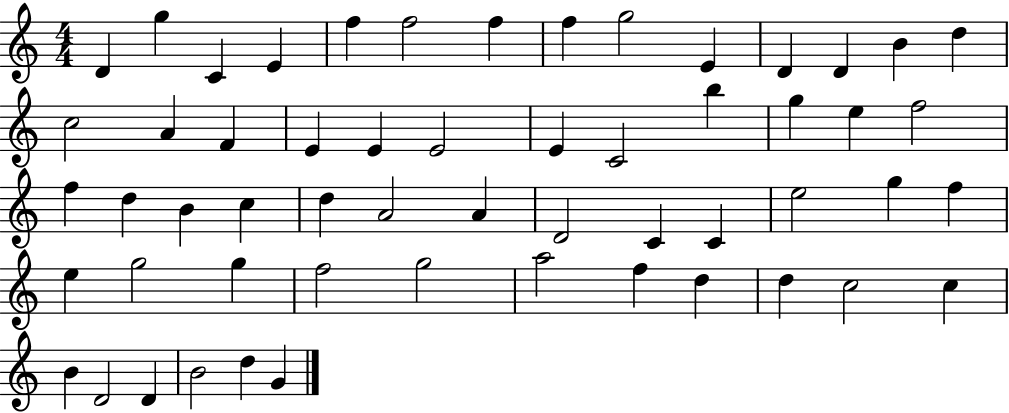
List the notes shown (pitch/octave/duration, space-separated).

D4/q G5/q C4/q E4/q F5/q F5/h F5/q F5/q G5/h E4/q D4/q D4/q B4/q D5/q C5/h A4/q F4/q E4/q E4/q E4/h E4/q C4/h B5/q G5/q E5/q F5/h F5/q D5/q B4/q C5/q D5/q A4/h A4/q D4/h C4/q C4/q E5/h G5/q F5/q E5/q G5/h G5/q F5/h G5/h A5/h F5/q D5/q D5/q C5/h C5/q B4/q D4/h D4/q B4/h D5/q G4/q